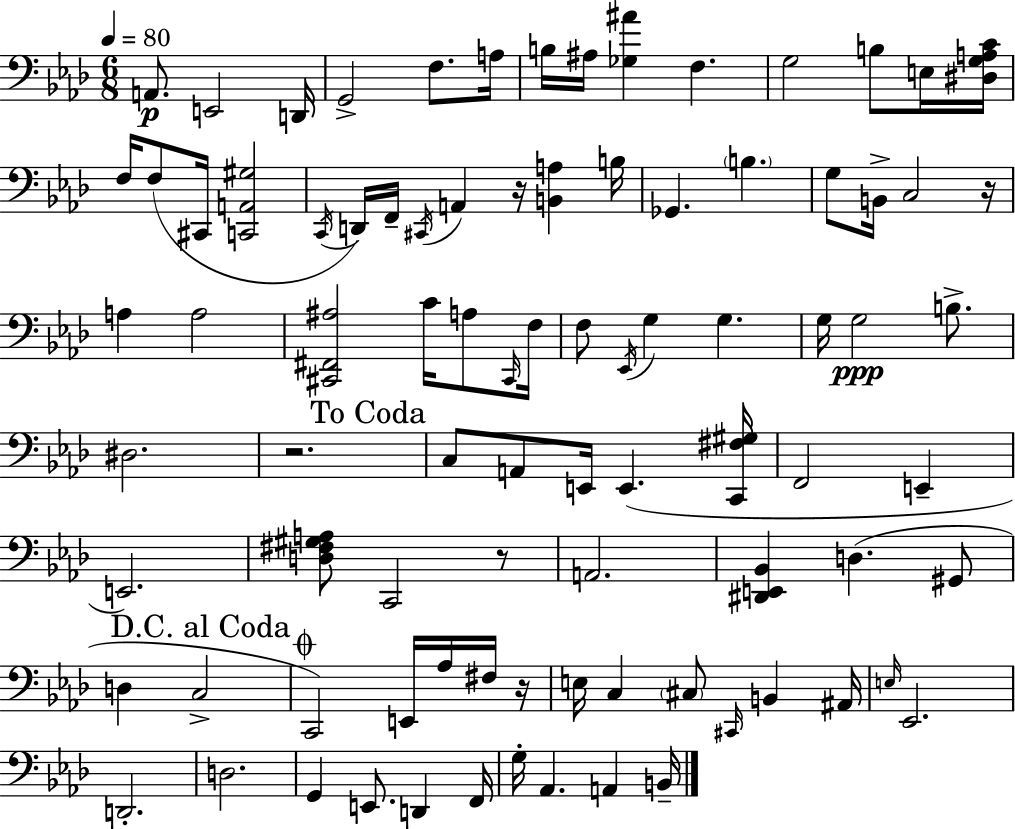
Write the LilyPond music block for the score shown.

{
  \clef bass
  \numericTimeSignature
  \time 6/8
  \key f \minor
  \tempo 4 = 80
  a,8.\p e,2 d,16 | g,2-> f8. a16 | b16 ais16 <ges ais'>4 f4. | g2 b8 e16 <dis g a c'>16 | \break f16 f8( cis,16 <c, a, gis>2 | \acciaccatura { c,16 }) d,16 f,16-- \acciaccatura { cis,16 } a,4 r16 <b, a>4 b16 | ges,4. \parenthesize b4. | g8 b,16-> c2 r16 | \break a4 a2 | <cis, fis, ais>2 c'16 a8 \grace { cis,16 } f16 | f8 \acciaccatura { ees,16 } g4 g4. | g16 g2\ppp b8.-> | \break dis2. | r2. | \once \override Score.RehearsalMark.break-visibility = #begin-of-line-invisible \once \override Score.RehearsalMark.self-alignment-X = #RIGHT \mark "To Coda" c8 a,8 e,16 e,4.( <c, fis gis>16 | f,2 e,4-- | \break e,2.) | <d fis gis a>8 c,2 r8 | a,2. | <dis, e, bes,>4 d4.( gis,8 | \break d4 c2-> | \once \override Score.RehearsalMark.break-visibility = #begin-of-line-invisible \once \override Score.RehearsalMark.self-alignment-X = #RIGHT \mark "D.C. al Coda" <>^\markup { \musicglyph "scripts.coda" } c,2) e,16 aes16 fis16 r16 | e16 c4 \parenthesize cis8 \grace { cis,16 } b,4 ais,16 | \grace { e16 } ees,2. | \break d,2.-. | d2. | g,4 e,8. d,4 f,16 | g16-. aes,4. a,4 b,16-- | \break \bar "|."
}